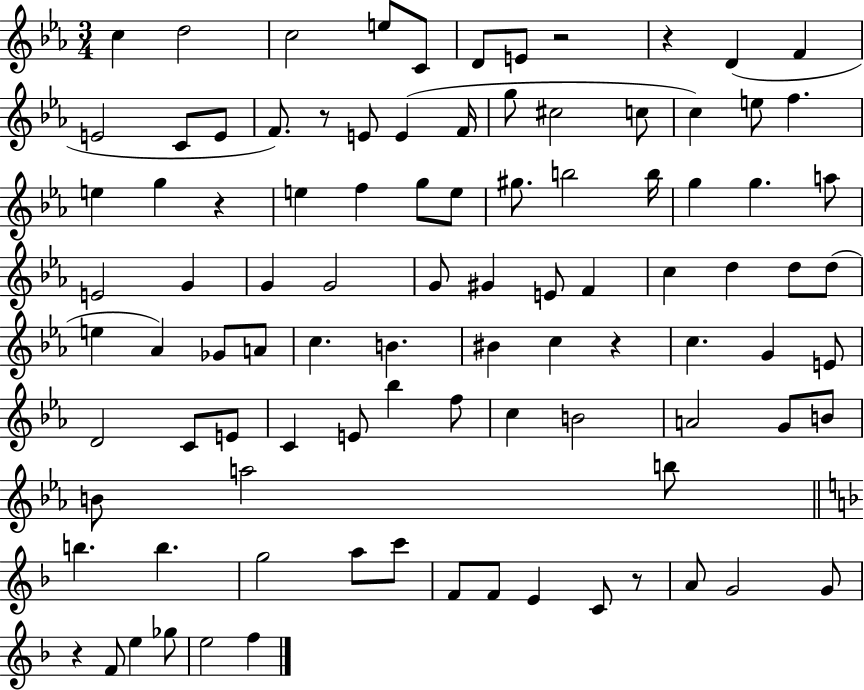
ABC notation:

X:1
T:
M:3/4
L:1/8
K:Eb
c2 d4 | c4 =e C | D =E z4 | z2 (D2 F2 |
=E4 C =E | F3/2) z =E (=E2 F/2 | g ^c4 =c | c2) =e f3 |
=e2 g2 z2 | =e2 f2 g =e | ^g3/2 =b4 =b/2 | g2 g3 =a |
=E4 G2 | G2 G4 | G ^G2 =E F2 | c2 d2 d (d |
=e2 A2) _G =A | c3 =B3 | ^B2 c2 z2 | c3 G2 =E |
D4 C =E | C2 =E b2 f | c2 =B4 | =A4 G =B |
=B =a4 =b ||
K:F
=b3 =b3 | g4 a c' | F F E2 C z | A G4 G |
z2 F e2 _g | e4 f2 |]